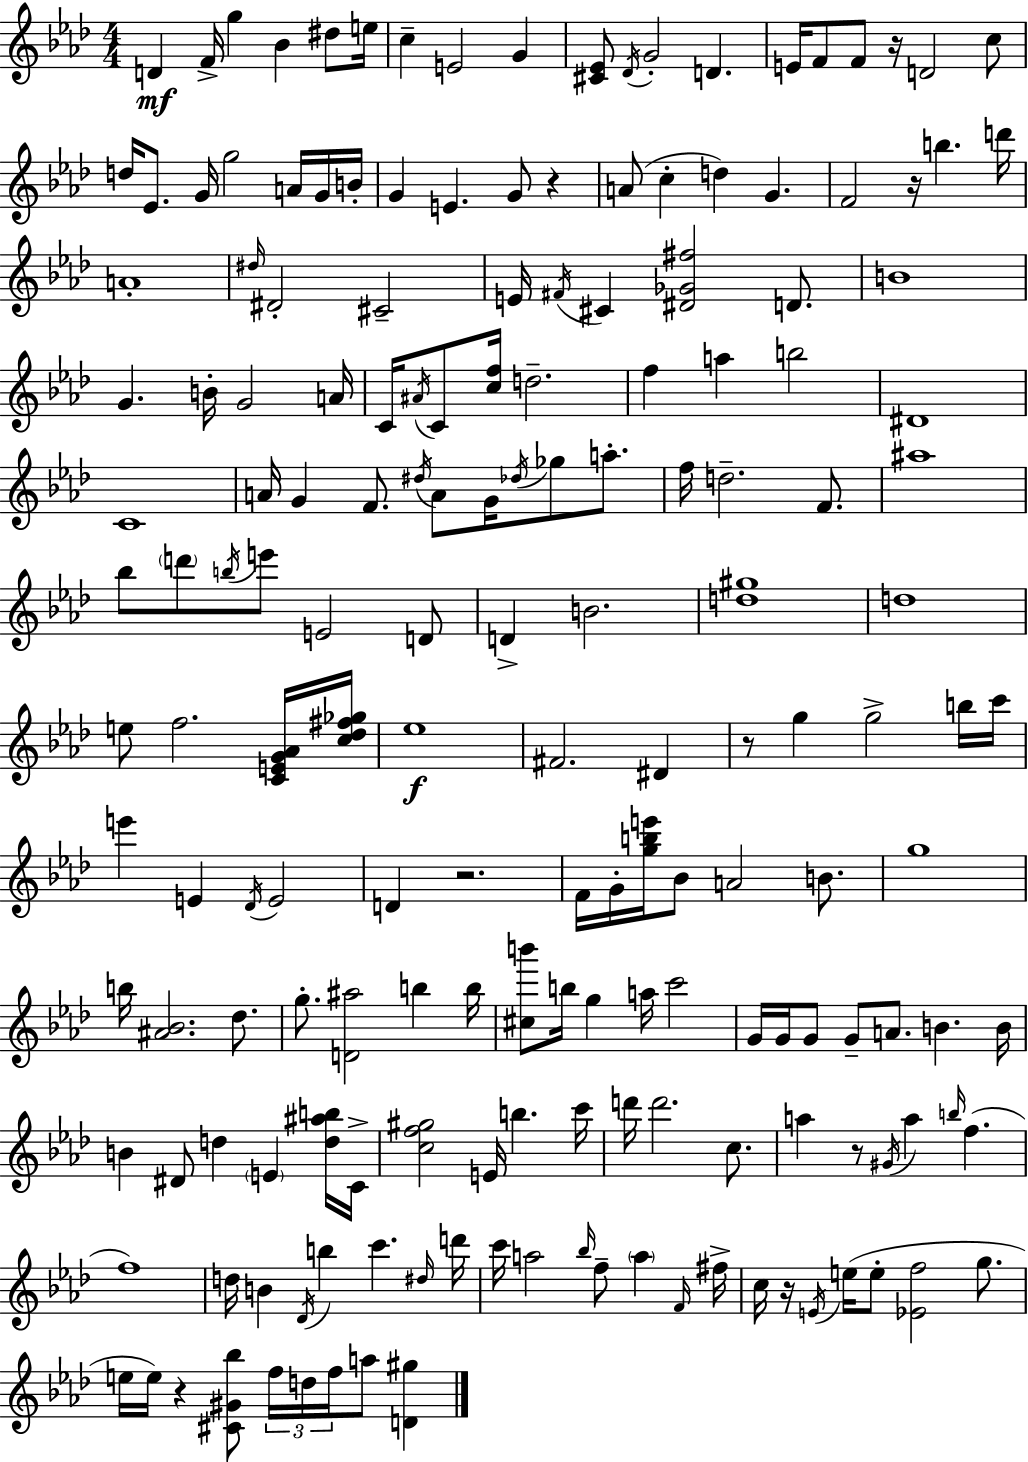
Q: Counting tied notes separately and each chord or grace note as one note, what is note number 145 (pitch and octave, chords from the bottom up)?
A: B4